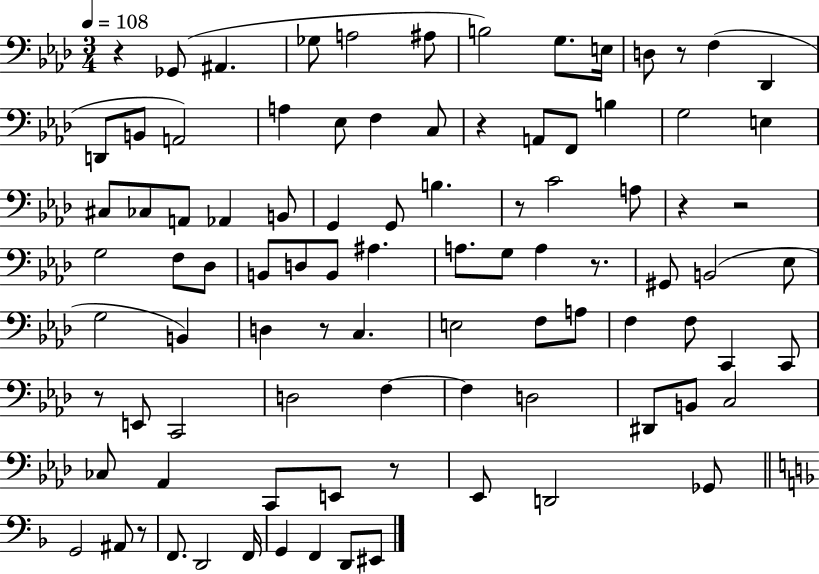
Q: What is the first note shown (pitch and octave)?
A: Gb2